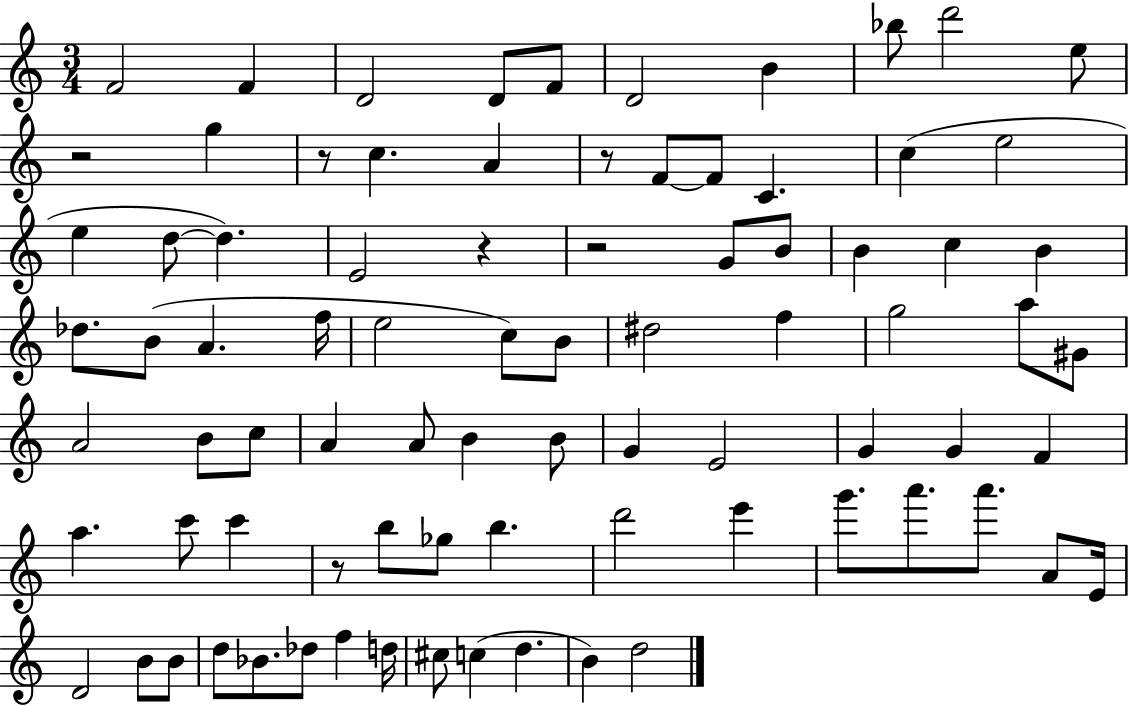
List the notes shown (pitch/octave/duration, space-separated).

F4/h F4/q D4/h D4/e F4/e D4/h B4/q Bb5/e D6/h E5/e R/h G5/q R/e C5/q. A4/q R/e F4/e F4/e C4/q. C5/q E5/h E5/q D5/e D5/q. E4/h R/q R/h G4/e B4/e B4/q C5/q B4/q Db5/e. B4/e A4/q. F5/s E5/h C5/e B4/e D#5/h F5/q G5/h A5/e G#4/e A4/h B4/e C5/e A4/q A4/e B4/q B4/e G4/q E4/h G4/q G4/q F4/q A5/q. C6/e C6/q R/e B5/e Gb5/e B5/q. D6/h E6/q G6/e. A6/e. A6/e. A4/e E4/s D4/h B4/e B4/e D5/e Bb4/e. Db5/e F5/q D5/s C#5/e C5/q D5/q. B4/q D5/h